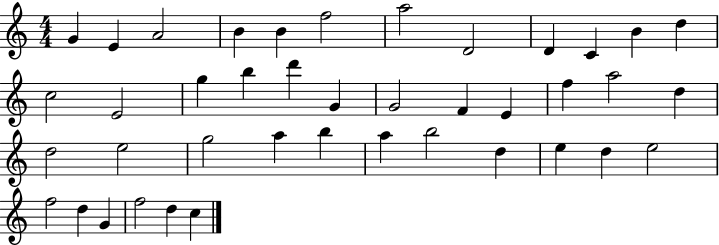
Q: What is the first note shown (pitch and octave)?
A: G4